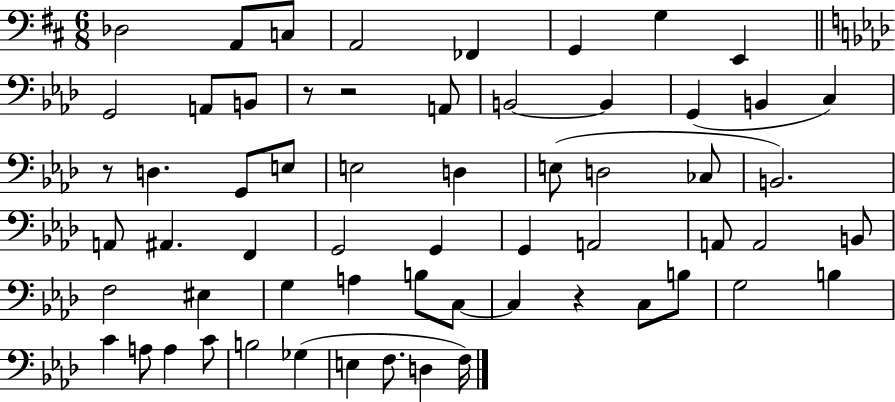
Db3/h A2/e C3/e A2/h Fb2/q G2/q G3/q E2/q G2/h A2/e B2/e R/e R/h A2/e B2/h B2/q G2/q B2/q C3/q R/e D3/q. G2/e E3/e E3/h D3/q E3/e D3/h Cb3/e B2/h. A2/e A#2/q. F2/q G2/h G2/q G2/q A2/h A2/e A2/h B2/e F3/h E#3/q G3/q A3/q B3/e C3/e C3/q R/q C3/e B3/e G3/h B3/q C4/q A3/e A3/q C4/e B3/h Gb3/q E3/q F3/e. D3/q F3/s